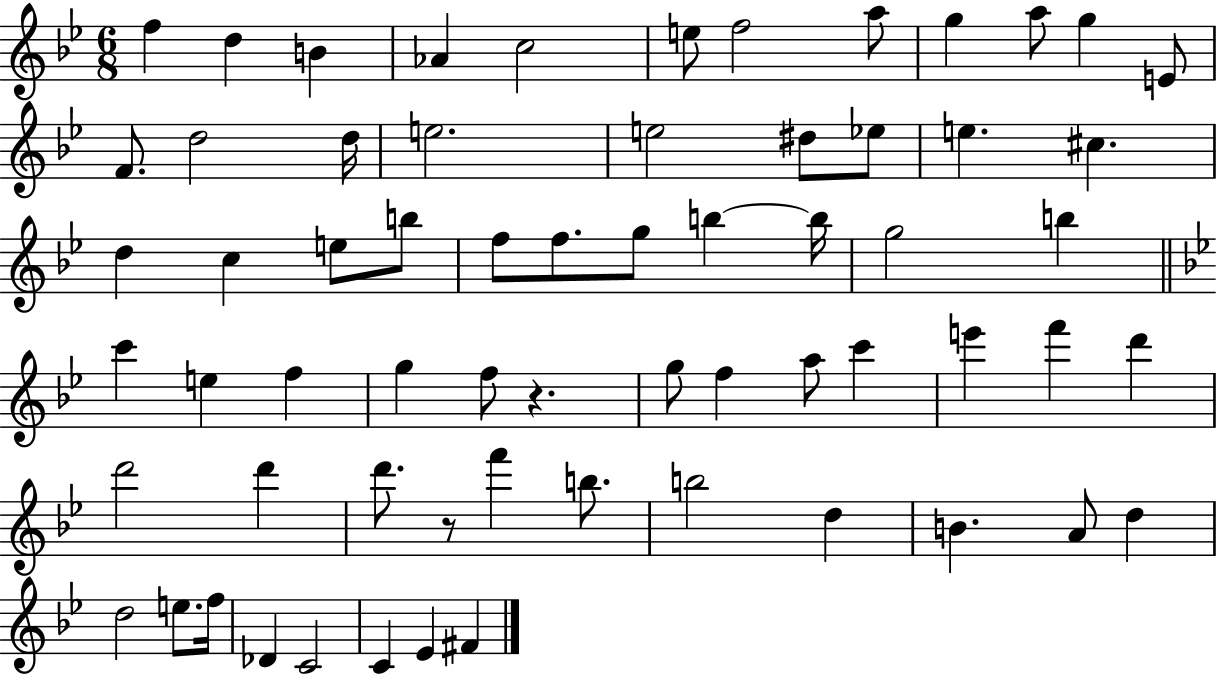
F5/q D5/q B4/q Ab4/q C5/h E5/e F5/h A5/e G5/q A5/e G5/q E4/e F4/e. D5/h D5/s E5/h. E5/h D#5/e Eb5/e E5/q. C#5/q. D5/q C5/q E5/e B5/e F5/e F5/e. G5/e B5/q B5/s G5/h B5/q C6/q E5/q F5/q G5/q F5/e R/q. G5/e F5/q A5/e C6/q E6/q F6/q D6/q D6/h D6/q D6/e. R/e F6/q B5/e. B5/h D5/q B4/q. A4/e D5/q D5/h E5/e. F5/s Db4/q C4/h C4/q Eb4/q F#4/q